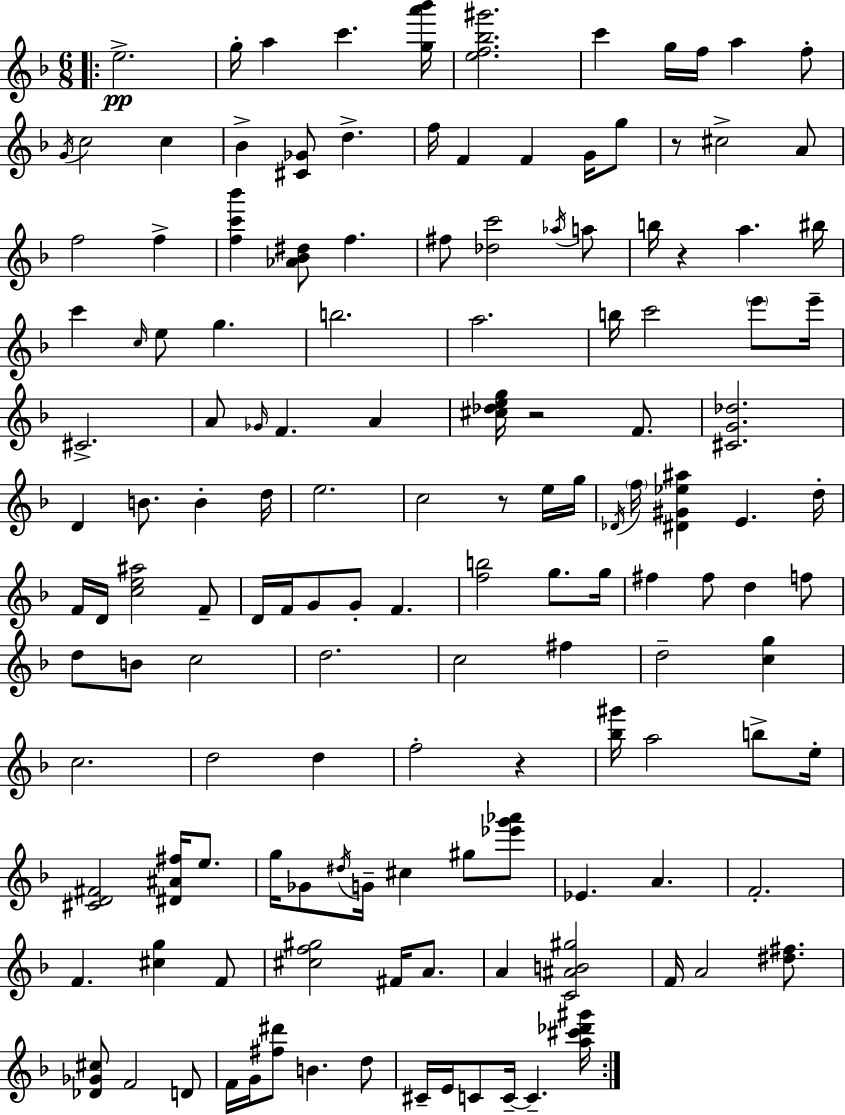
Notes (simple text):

E5/h. G5/s A5/q C6/q. [G5,A6,Bb6]/s [E5,F5,Bb5,G#6]/h. C6/q G5/s F5/s A5/q F5/e {G4/s} C5/h C5/q Bb4/q [C#4,Gb4]/e D5/q. F5/s F4/q F4/q G4/s G5/e R/e C#5/h A4/e F5/h F5/q [F5,C6,Bb6]/q [Ab4,Bb4,D#5]/e F5/q. F#5/e [Db5,C6]/h {Ab5/s} A5/e B5/s R/q A5/q. B#5/s C6/q {C5/s} E5/e G5/q. B5/h. A5/h. B5/s C6/h E6/e E6/s C#4/h. A4/e {Gb4/s} F4/q. A4/q [C#5,Db5,E5,G5]/s R/h F4/e. [C#4,G4,Db5]/h. D4/q B4/e. B4/q D5/s E5/h. C5/h R/e E5/s G5/s {Db4/s} F5/s [D#4,G#4,Eb5,A#5]/q E4/q. D5/s F4/s D4/s [C5,E5,A#5]/h F4/e D4/s F4/s G4/e G4/e F4/q. [F5,B5]/h G5/e. G5/s F#5/q F#5/e D5/q F5/e D5/e B4/e C5/h D5/h. C5/h F#5/q D5/h [C5,G5]/q C5/h. D5/h D5/q F5/h R/q [Bb5,G#6]/s A5/h B5/e E5/s [C#4,D4,F#4]/h [D#4,A#4,F#5]/s E5/e. G5/s Gb4/e {D#5/s} G4/s C#5/q G#5/e [Eb6,G6,Ab6]/e Eb4/q. A4/q. F4/h. F4/q. [C#5,G5]/q F4/e [C#5,F5,G#5]/h F#4/s A4/e. A4/q [C4,A#4,B4,G#5]/h F4/s A4/h [D#5,F#5]/e. [Db4,Gb4,C#5]/e F4/h D4/e F4/s G4/s [F#5,D#6]/e B4/q. D5/e C#4/s E4/s C4/e C4/s C4/q. [A5,C#6,Db6,G#6]/s